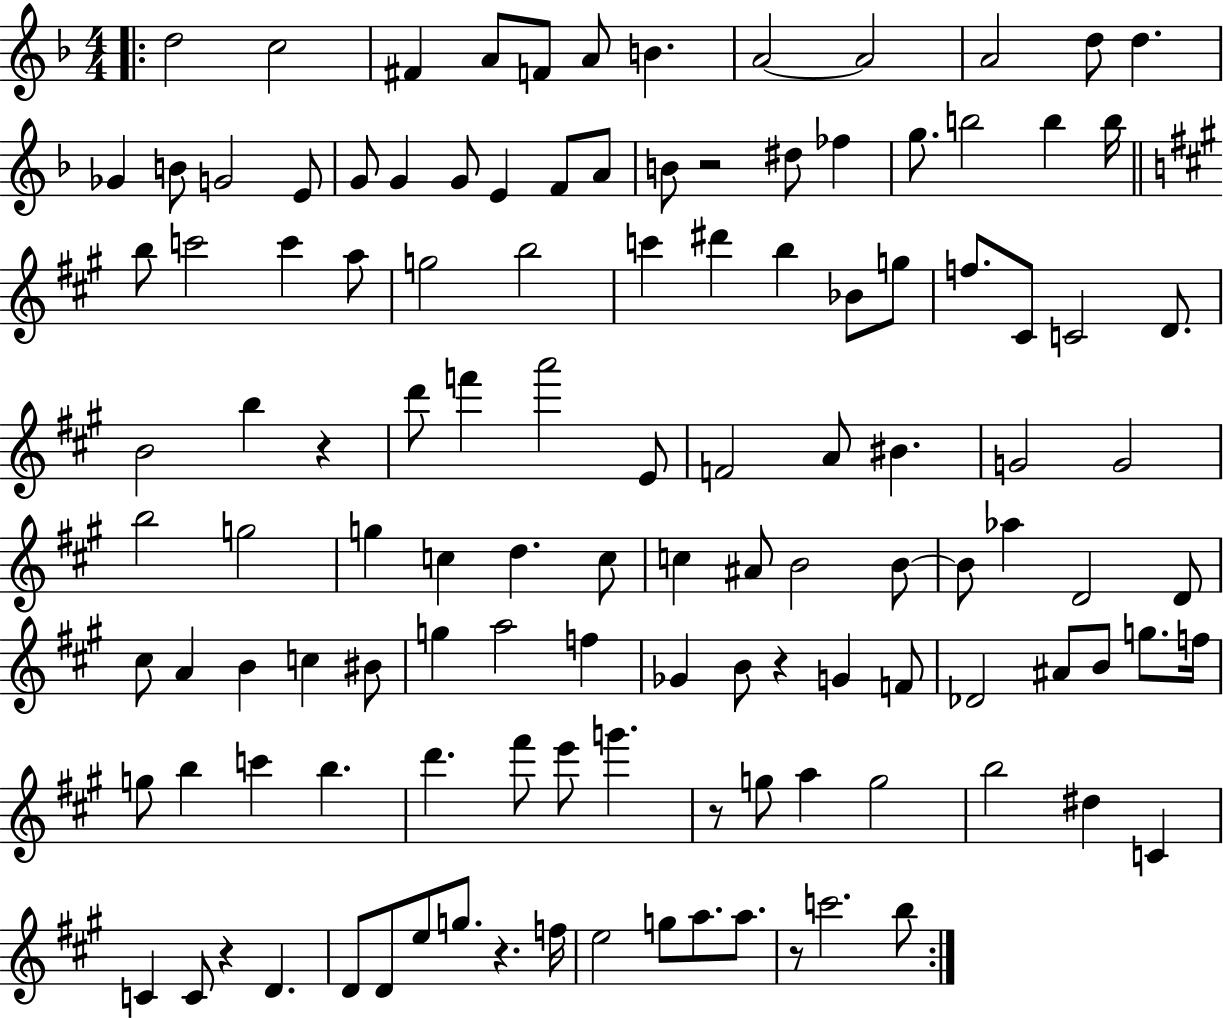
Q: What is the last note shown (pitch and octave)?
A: B5